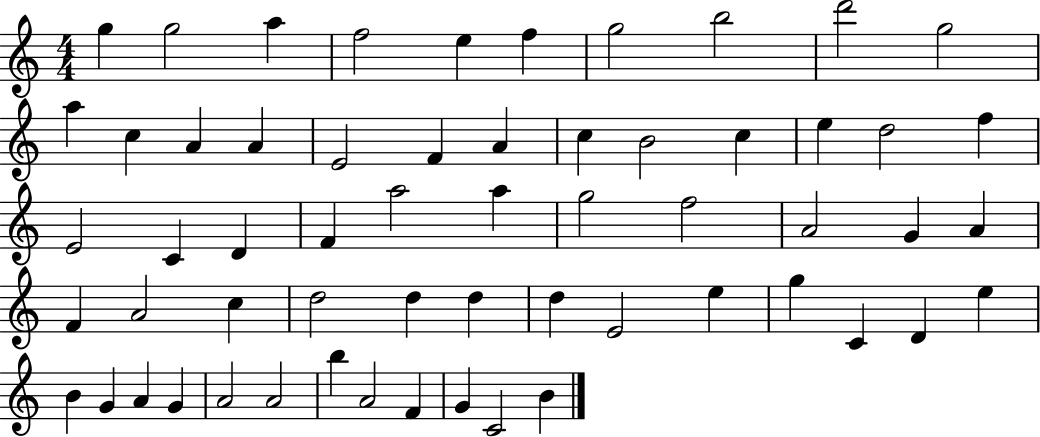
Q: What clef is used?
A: treble